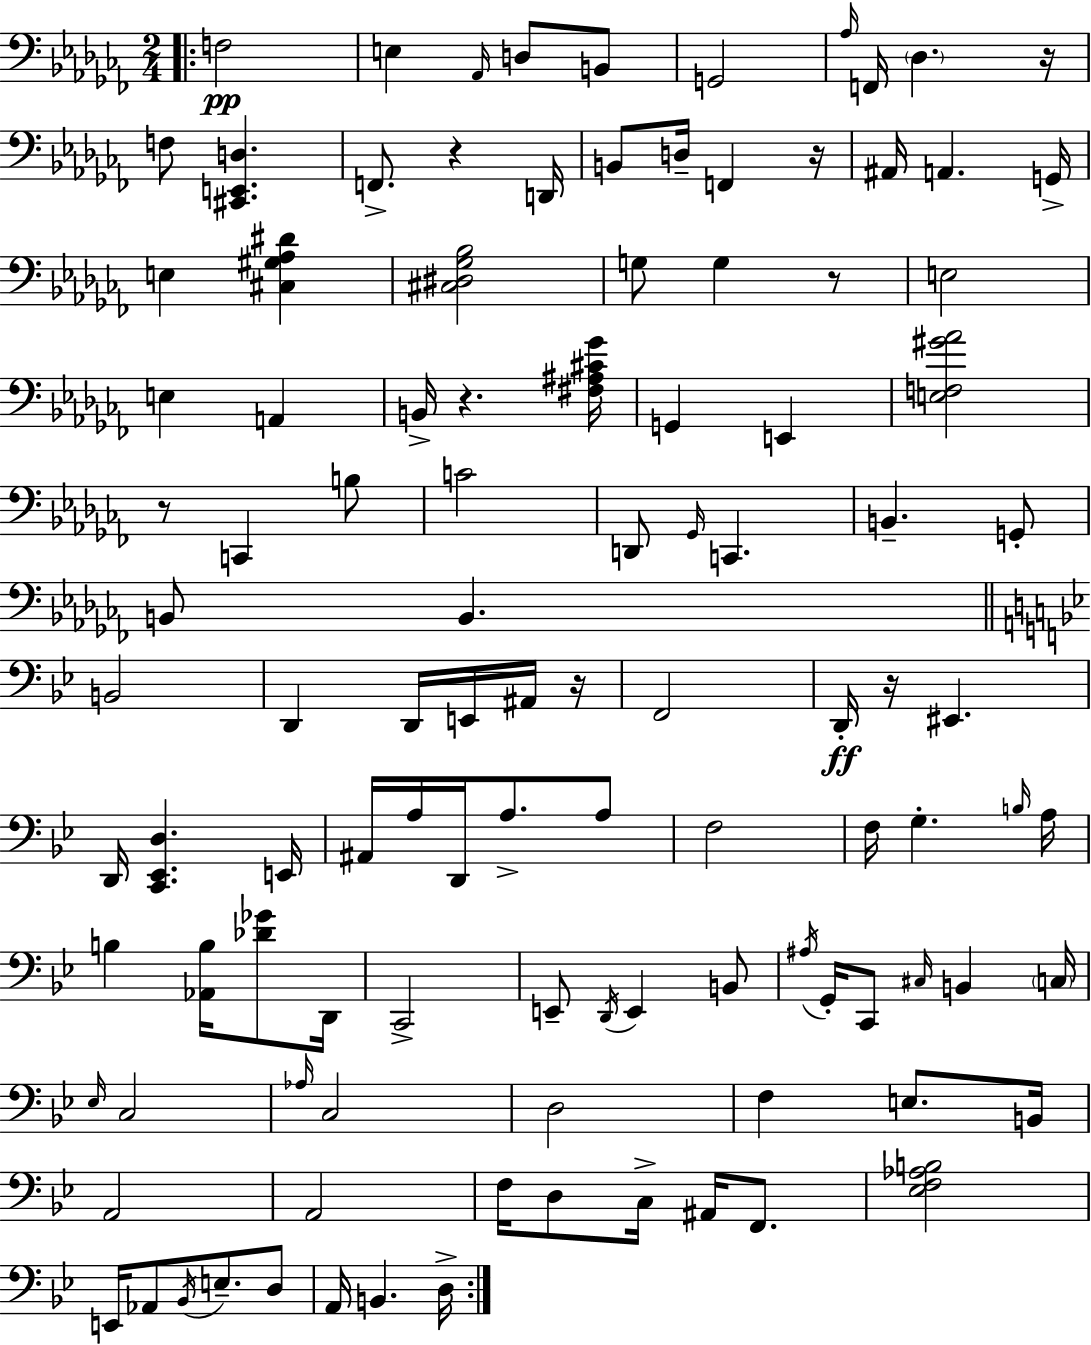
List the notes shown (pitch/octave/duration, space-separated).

F3/h E3/q {Ab2/s} D3/e B2/e G2/h {Ab3/s} F2/s Db3/q. R/s F3/e [C#2,E2,D3]/q. F2/e. R/q D2/s B2/e D3/s F2/q R/s A#2/s A2/q. G2/s E3/q [C#3,G#3,Ab3,D#4]/q [C#3,D#3,Gb3,Bb3]/h G3/e G3/q R/e E3/h E3/q A2/q B2/s R/q. [F#3,A#3,C#4,Gb4]/s G2/q E2/q [E3,F3,G#4,Ab4]/h R/e C2/q B3/e C4/h D2/e {Gb2/s} C2/q. B2/q. G2/e B2/e B2/q. B2/h D2/q D2/s E2/s A#2/s R/s F2/h D2/s R/s E#2/q. D2/s [C2,Eb2,D3]/q. E2/s A#2/s A3/s D2/s A3/e. A3/e F3/h F3/s G3/q. {B3/s} A3/s B3/q [Ab2,B3]/s [Db4,Gb4]/e D2/s C2/h E2/e {D2/s} E2/q B2/e {A#3/s} G2/s C2/e {C#3/s} B2/q C3/s {Eb3/s} C3/h {Ab3/s} C3/h D3/h F3/q E3/e. B2/s A2/h A2/h F3/s D3/e C3/s A#2/s F2/e. [Eb3,F3,Ab3,B3]/h E2/s Ab2/e {Bb2/s} E3/e. D3/e A2/s B2/q. D3/s